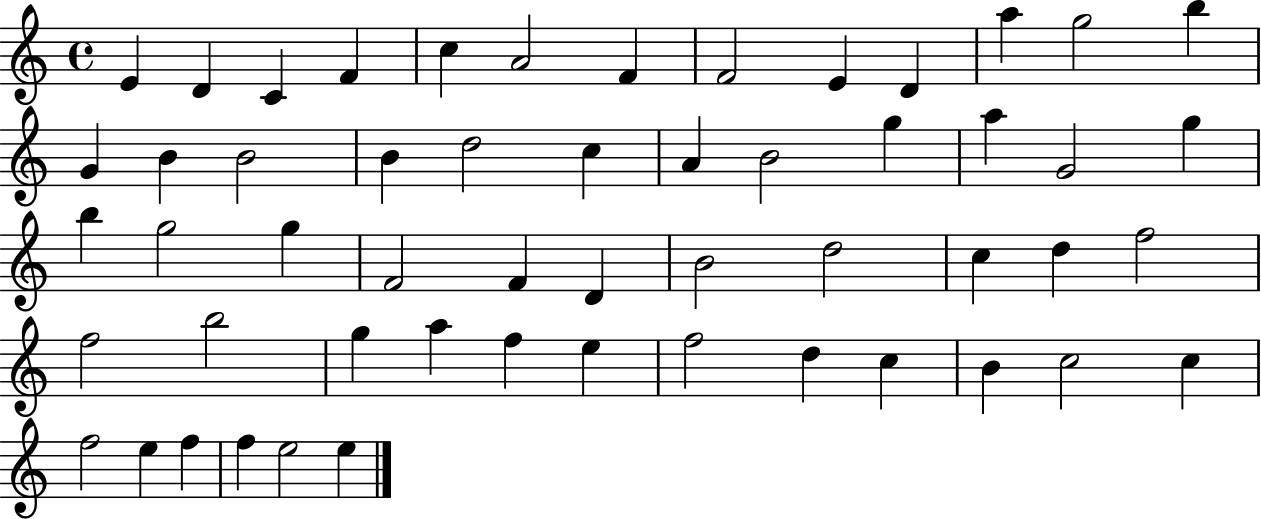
E4/q D4/q C4/q F4/q C5/q A4/h F4/q F4/h E4/q D4/q A5/q G5/h B5/q G4/q B4/q B4/h B4/q D5/h C5/q A4/q B4/h G5/q A5/q G4/h G5/q B5/q G5/h G5/q F4/h F4/q D4/q B4/h D5/h C5/q D5/q F5/h F5/h B5/h G5/q A5/q F5/q E5/q F5/h D5/q C5/q B4/q C5/h C5/q F5/h E5/q F5/q F5/q E5/h E5/q